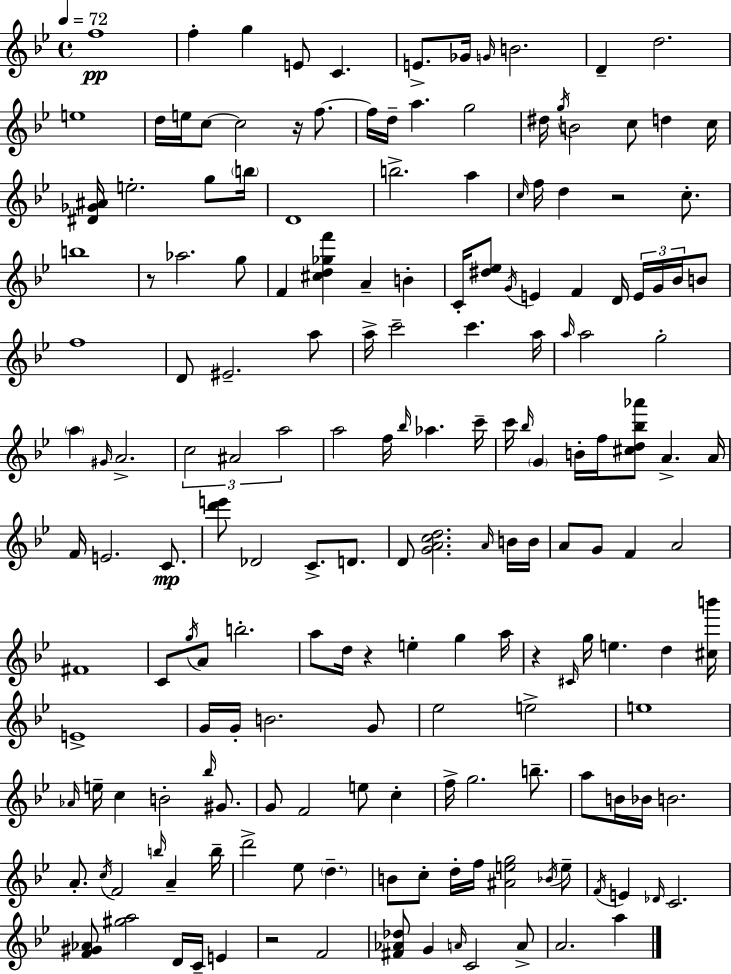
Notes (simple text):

F5/w F5/q G5/q E4/e C4/q. E4/e. Gb4/s {G4/s} B4/h. D4/q D5/h. E5/w D5/s E5/s C5/e C5/h R/s F5/e. F5/s D5/s A5/q. G5/h D#5/s {G5/s} B4/h C5/e D5/q C5/s [D#4,Gb4,A#4]/s E5/h. G5/e B5/s D4/w B5/h. A5/q {C5/s} F5/s D5/q R/h C5/e. B5/w R/e Ab5/h. G5/e F4/q [C#5,D5,Gb5,F6]/q A4/q B4/q C4/s [D#5,Eb5]/e {G4/s} E4/q F4/q D4/s 3(E4/s G4/s Bb4/s) B4/e F5/w D4/e E#4/h. A5/e A5/s C6/h C6/q. A5/s {A5/s} A5/h G5/h A5/q {G#4/s} A4/h. 3(C5/h A#4/h A5/h) A5/h F5/s {Bb5/s} Ab5/q. C6/s C6/s {Bb5/s} G4/q B4/s F5/s [C#5,D5,Bb5,Ab6]/e A4/q. A4/s F4/s E4/h. C4/e. [D6,E6]/e Db4/h C4/e. D4/e. D4/e [G4,A4,C5,D5]/h. {A4/s} B4/s B4/s A4/e G4/e F4/q A4/h F#4/w C4/e {G5/s} A4/e B5/h. A5/e D5/s R/q E5/q G5/q A5/s R/q {C#4/s} G5/s E5/q. D5/q [C#5,B6]/s E4/w G4/s G4/s B4/h. G4/e Eb5/h E5/h E5/w {Ab4/s} E5/s C5/q B4/h {Bb5/s} G#4/e. G4/e F4/h E5/e C5/q F5/s G5/h. B5/e. A5/e B4/s Bb4/s B4/h. A4/e. {C5/s} F4/h {B5/s} A4/q B5/s D6/h Eb5/e D5/q. B4/e C5/e D5/s F5/s [A#4,E5,G5]/h {Bb4/s} E5/e {F4/s} E4/q {Db4/s} C4/h. [F4,G#4,Ab4]/e [G#5,A5]/h D4/s C4/s E4/q R/h F4/h [F#4,Ab4,Db5]/e G4/q {A4/s} C4/h A4/e A4/h. A5/q